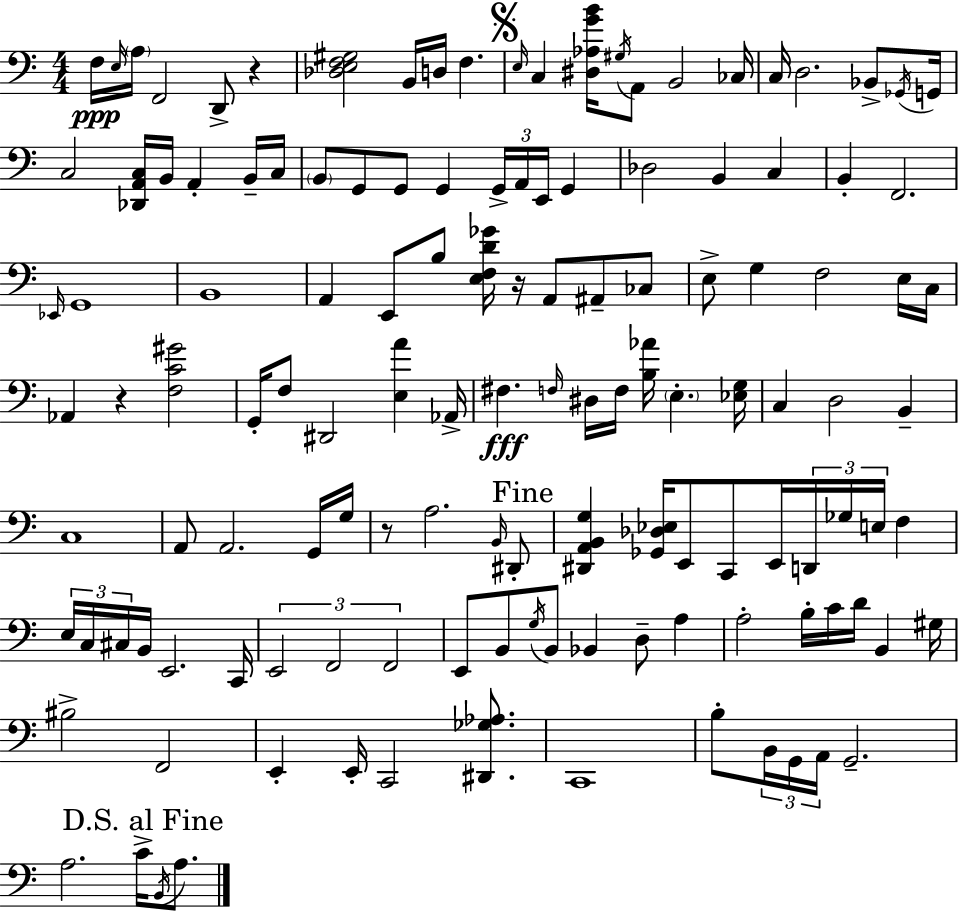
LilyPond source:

{
  \clef bass
  \numericTimeSignature
  \time 4/4
  \key a \minor
  f16\ppp \grace { e16 } \parenthesize a16 f,2 d,8-> r4 | <des e f gis>2 b,16 d16 f4. | \mark \markup { \musicglyph "scripts.segno" } \grace { e16 } c4 <dis aes g' b'>16 \acciaccatura { gis16 } a,8 b,2 ces16 | c16 d2. bes,8-> \acciaccatura { ges,16 } g,16 | \break c2 <des, a, c>16 b,16 a,4-. b,16-- c16 | \parenthesize b,8 g,8 g,8 g,4 \tuplet 3/2 { g,16-> a,16 e,16 } g,4 | des2 b,4 c4 | b,4-. f,2. | \break \grace { ees,16 } g,1 | b,1 | a,4 e,8 b8 <e f d' ges'>16 r16 a,8 ais,8-- ces8 | e8-> g4 f2 e16 c16 | \break aes,4 r4 <f c' gis'>2 | g,16-. f8 dis,2 <e a'>4 aes,16-> | fis4.\fff \grace { f16 } dis16 f16 <b aes'>16 \parenthesize e4.-. <ees g>16 | c4 d2 b,4-- | \break c1 | a,8 a,2. g,16 g16 | r8 a2. \grace { b,16 } dis,8-. | \once \override Score.RehearsalMark.break-visibility = #begin-of-line-invisible \once \override Score.RehearsalMark.self-alignment-X = #RIGHT \mark "Fine" <dis, a, b, g>4 <ges, des ees>16 e,8 c,8 e,16 \tuplet 3/2 { d,16 ges16 e16 } f4 | \break \tuplet 3/2 { e16 c16 cis16 } b,16 e,2. c,16 | \tuplet 3/2 { e,2 f,2 f,2 } | e,8 b,8 \acciaccatura { g16 } b,8 bes,4 d8-- a4 | a2-. b16-. c'16 d'16 b,4 gis16 | \break bis2-> f,2 | e,4-. e,16-. c,2 <dis, ges aes>8. | c,1 | b8-. \tuplet 3/2 { b,16 g,16 a,16 } g,2.-- | \break a2. c'16-> \acciaccatura { b,16 } a8. | \once \override Score.RehearsalMark.break-visibility = #begin-of-line-invisible \once \override Score.RehearsalMark.self-alignment-X = #RIGHT \mark "D.S. al Fine" \bar "|."
}